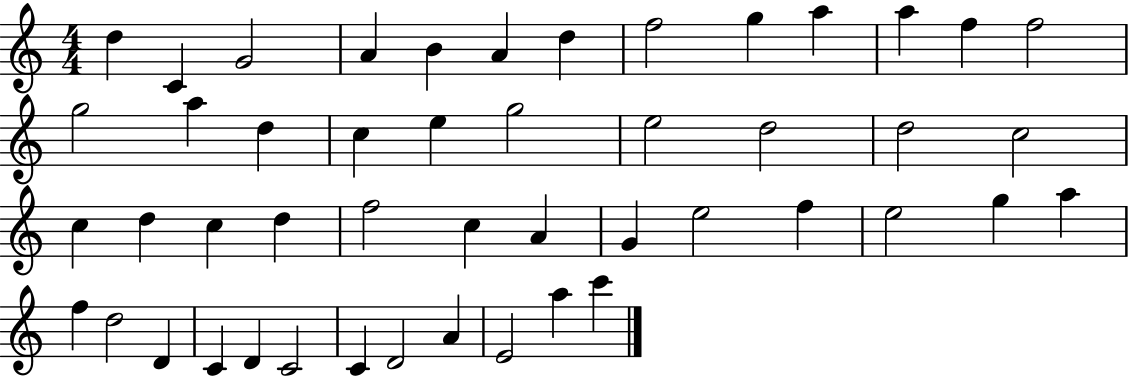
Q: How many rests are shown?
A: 0